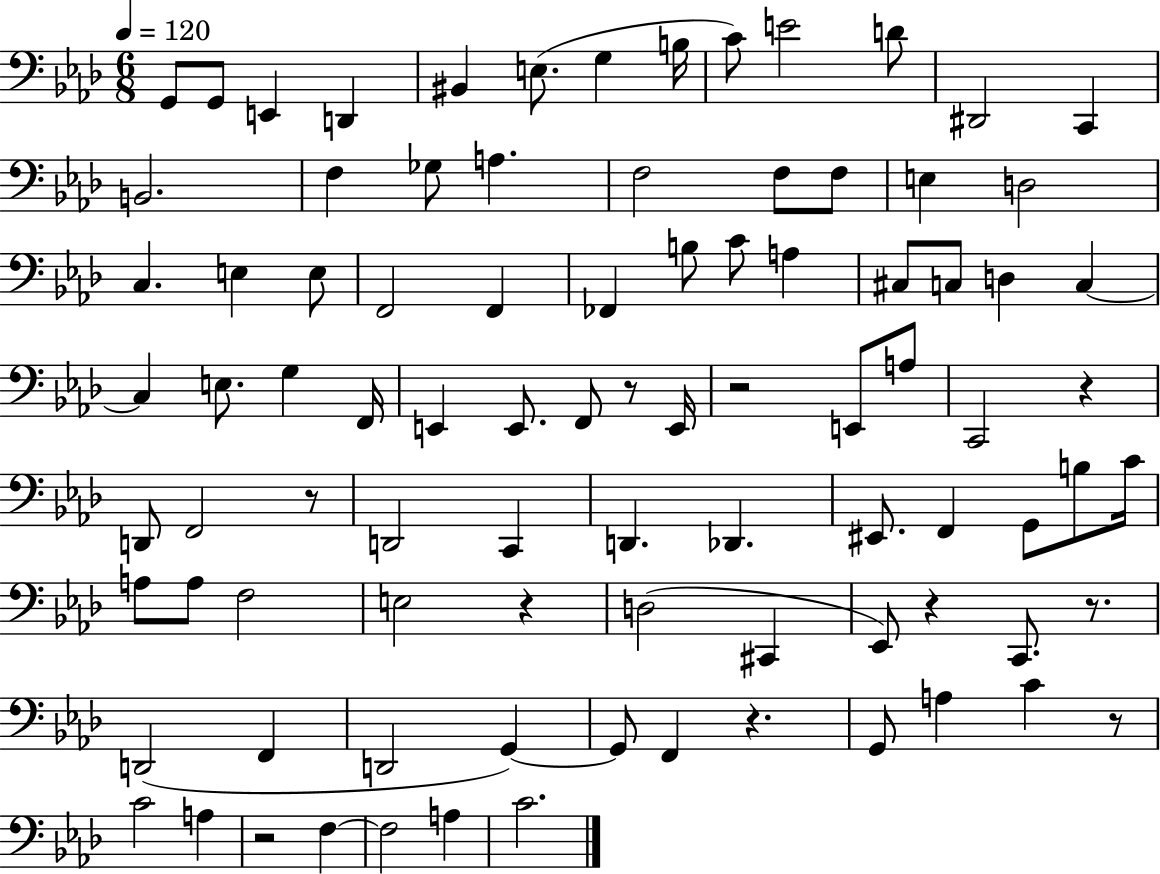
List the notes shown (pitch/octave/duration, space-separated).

G2/e G2/e E2/q D2/q B#2/q E3/e. G3/q B3/s C4/e E4/h D4/e D#2/h C2/q B2/h. F3/q Gb3/e A3/q. F3/h F3/e F3/e E3/q D3/h C3/q. E3/q E3/e F2/h F2/q Fb2/q B3/e C4/e A3/q C#3/e C3/e D3/q C3/q C3/q E3/e. G3/q F2/s E2/q E2/e. F2/e R/e E2/s R/h E2/e A3/e C2/h R/q D2/e F2/h R/e D2/h C2/q D2/q. Db2/q. E#2/e. F2/q G2/e B3/e C4/s A3/e A3/e F3/h E3/h R/q D3/h C#2/q Eb2/e R/q C2/e. R/e. D2/h F2/q D2/h G2/q G2/e F2/q R/q. G2/e A3/q C4/q R/e C4/h A3/q R/h F3/q F3/h A3/q C4/h.